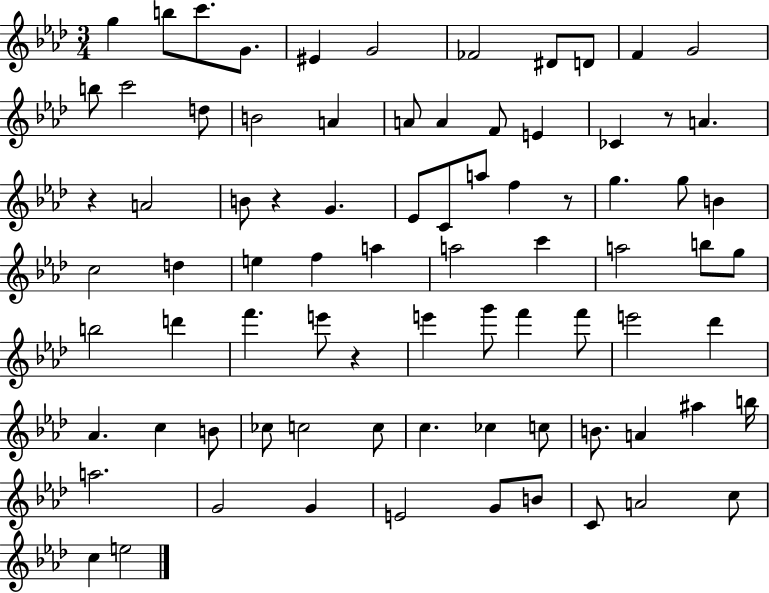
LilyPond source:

{
  \clef treble
  \numericTimeSignature
  \time 3/4
  \key aes \major
  g''4 b''8 c'''8. g'8. | eis'4 g'2 | fes'2 dis'8 d'8 | f'4 g'2 | \break b''8 c'''2 d''8 | b'2 a'4 | a'8 a'4 f'8 e'4 | ces'4 r8 a'4. | \break r4 a'2 | b'8 r4 g'4. | ees'8 c'8 a''8 f''4 r8 | g''4. g''8 b'4 | \break c''2 d''4 | e''4 f''4 a''4 | a''2 c'''4 | a''2 b''8 g''8 | \break b''2 d'''4 | f'''4. e'''8 r4 | e'''4 g'''8 f'''4 f'''8 | e'''2 des'''4 | \break aes'4. c''4 b'8 | ces''8 c''2 c''8 | c''4. ces''4 c''8 | b'8. a'4 ais''4 b''16 | \break a''2. | g'2 g'4 | e'2 g'8 b'8 | c'8 a'2 c''8 | \break c''4 e''2 | \bar "|."
}